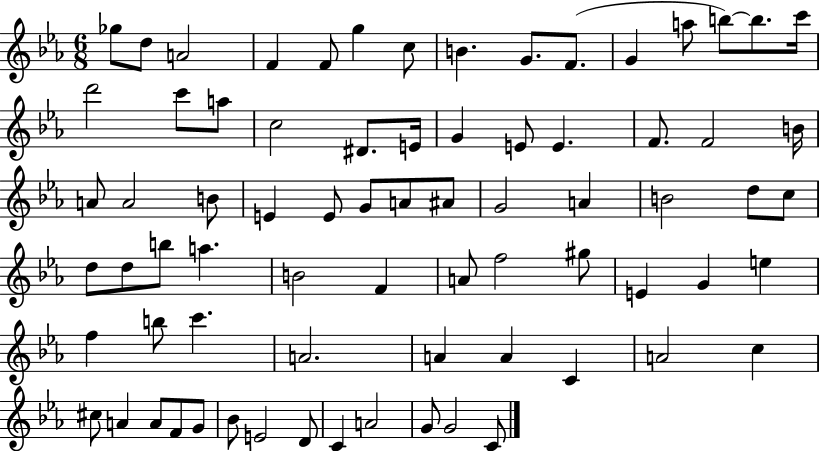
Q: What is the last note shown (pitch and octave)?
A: C4